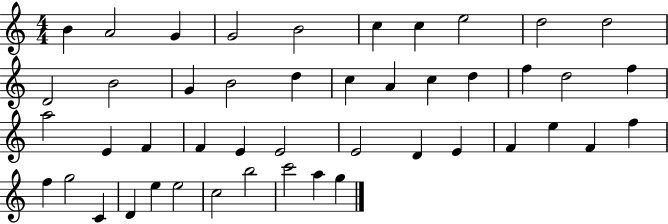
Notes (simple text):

B4/q A4/h G4/q G4/h B4/h C5/q C5/q E5/h D5/h D5/h D4/h B4/h G4/q B4/h D5/q C5/q A4/q C5/q D5/q F5/q D5/h F5/q A5/h E4/q F4/q F4/q E4/q E4/h E4/h D4/q E4/q F4/q E5/q F4/q F5/q F5/q G5/h C4/q D4/q E5/q E5/h C5/h B5/h C6/h A5/q G5/q